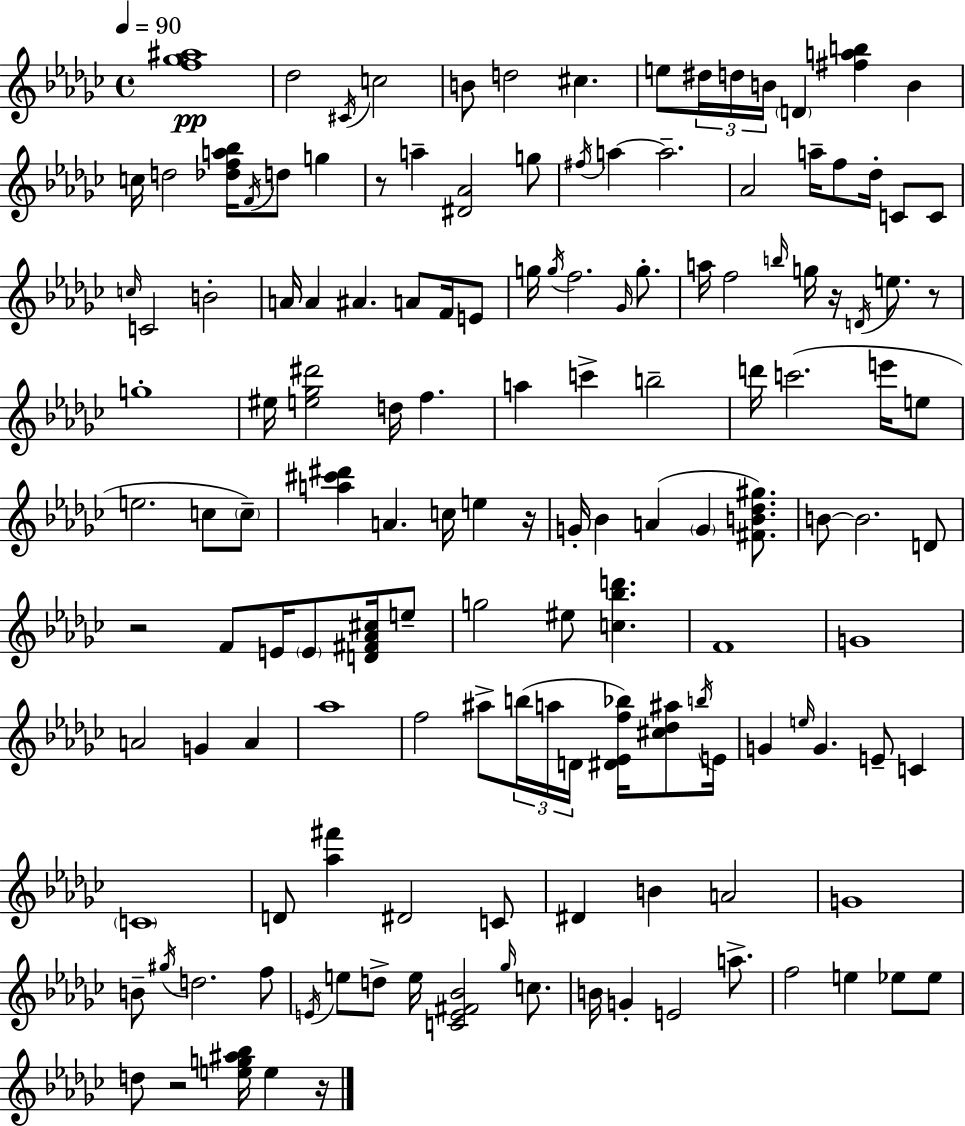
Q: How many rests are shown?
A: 7